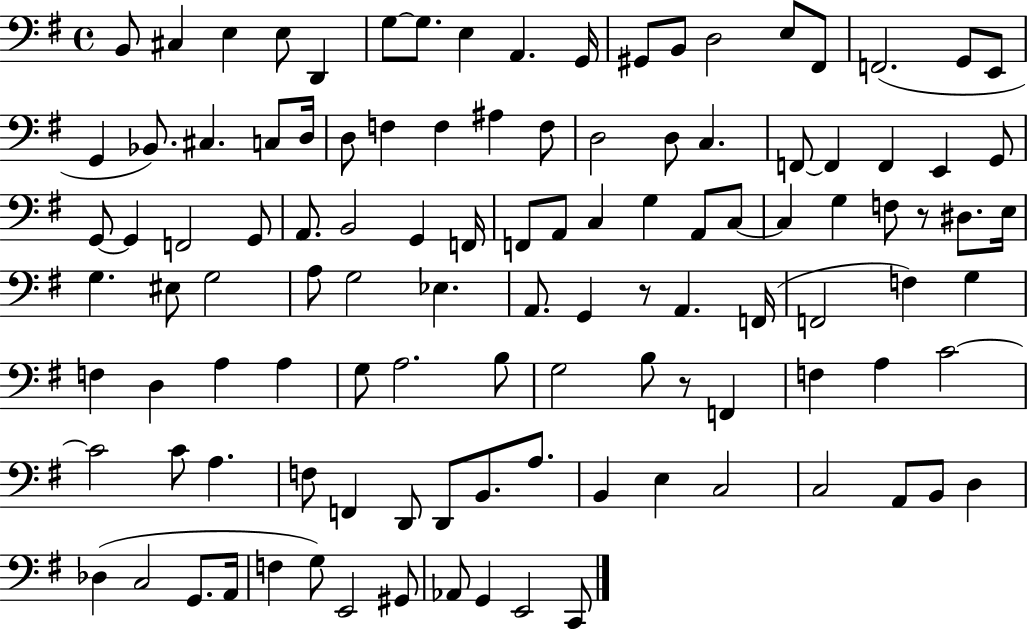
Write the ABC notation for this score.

X:1
T:
M:C
L:1/8
K:G clef=bass
B,, ^C,2 E,2 E, D,,2 | G,- G,3/2 E,2 A,,3 G,,/2 | ^G,, B,, D,4 E, F,, | (=F,,6 G,, E,, |
G,,2 _B,,3/2) ^C,3 =C, D,/2 | D, =F,2 =F,2 ^A,2 =F, | D,4 D, C,3 | =F,,- =F,,2 =F,,2 E,,2 G,, |
G,,- G,,2 =F,,4 G,, | A,,3/2 B,,4 G,,2 =F,,/2 | =F,, A,, C,2 G,2 A,, C,- | C,2 G,2 =F, z ^D,3/2 E,/2 |
G,3 ^E, G,4 | A, G,4 _E,3 | A,,3/2 G,,2 z A,,3 (=F,,/2 | =F,,4 =F,2) G,2 |
=F,2 D,2 A,2 A,2 | G, A,6 B, | G,4 B, z =F,,2 | =F,2 A,2 C4- |
C4 C A,3 | =F, =F,,2 D,, D,, B,,3/2 A,3/2 | B,,2 E,2 C,4 | C,4 A,, B,, D,2 |
(_D,2 C,4 G,,3/2 A,,/2 | =F,2 G,) E,,4 ^G,, | _A,, G,,2 E,,4 C,, |]